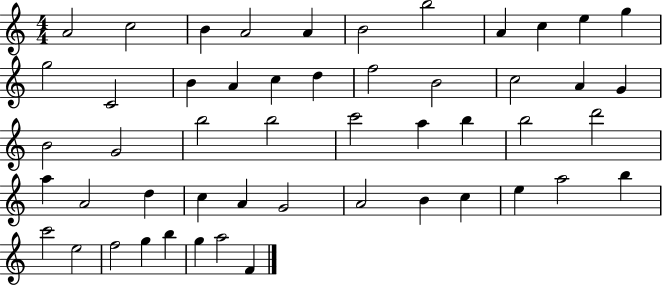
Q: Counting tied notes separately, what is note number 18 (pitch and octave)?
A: F5